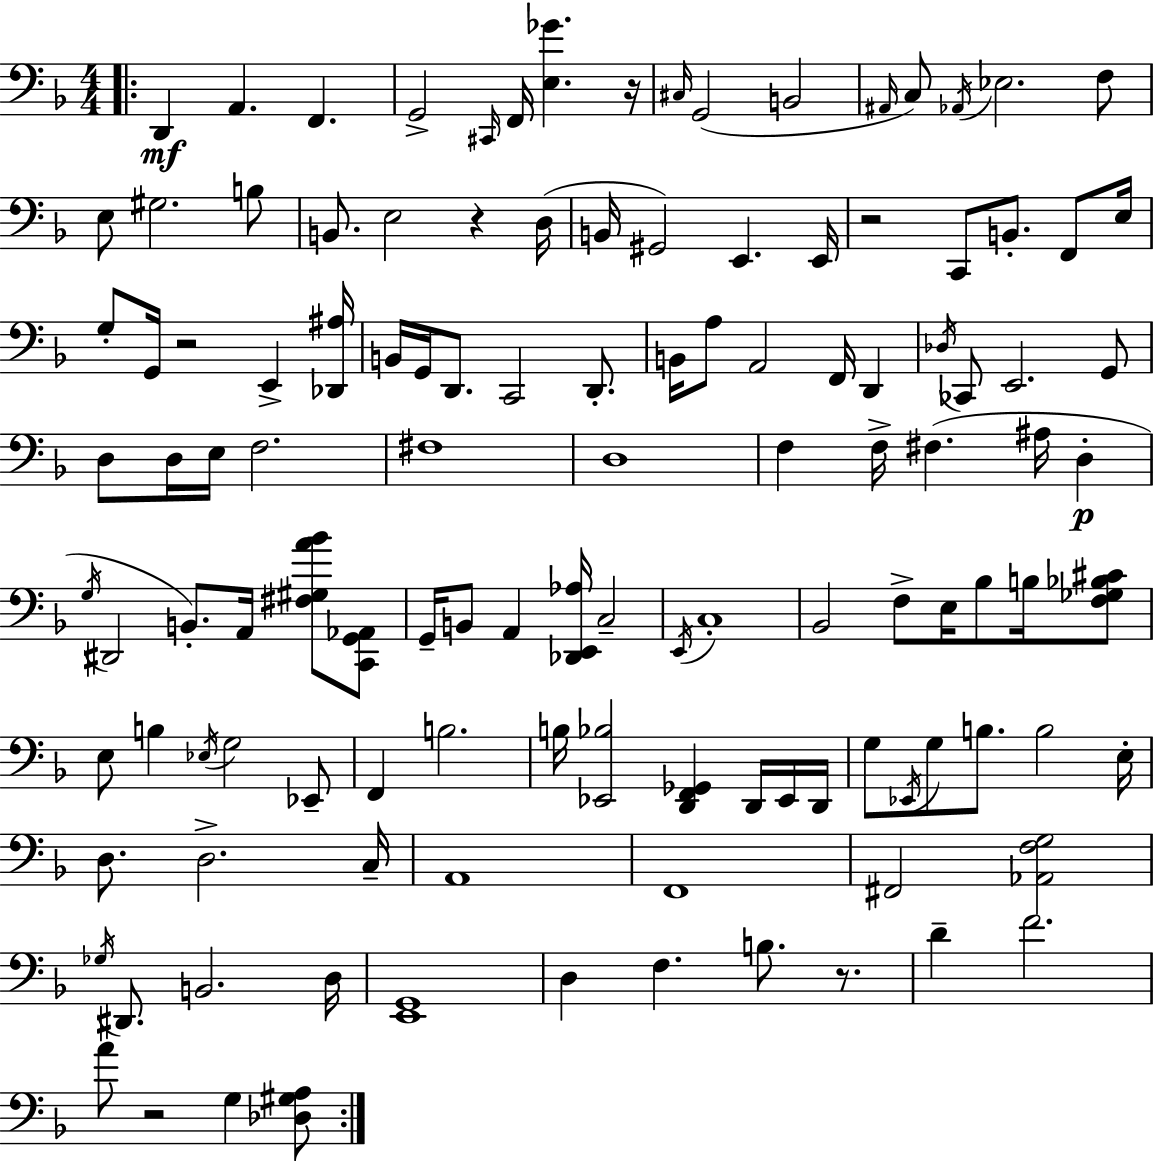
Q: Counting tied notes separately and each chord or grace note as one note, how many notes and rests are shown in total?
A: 122